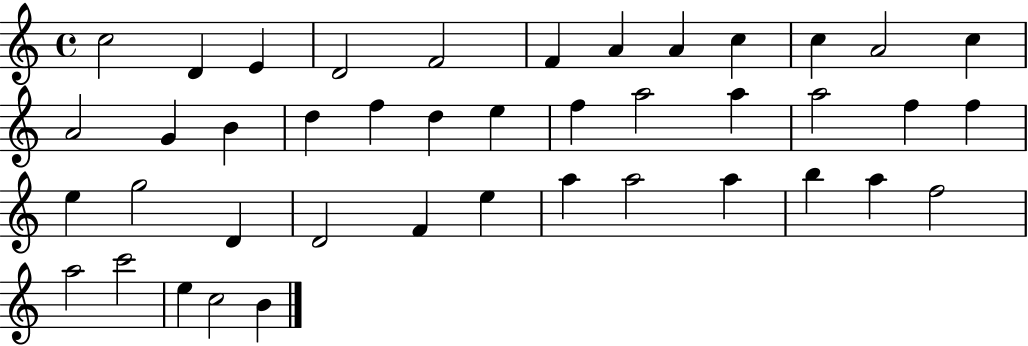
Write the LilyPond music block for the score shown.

{
  \clef treble
  \time 4/4
  \defaultTimeSignature
  \key c \major
  c''2 d'4 e'4 | d'2 f'2 | f'4 a'4 a'4 c''4 | c''4 a'2 c''4 | \break a'2 g'4 b'4 | d''4 f''4 d''4 e''4 | f''4 a''2 a''4 | a''2 f''4 f''4 | \break e''4 g''2 d'4 | d'2 f'4 e''4 | a''4 a''2 a''4 | b''4 a''4 f''2 | \break a''2 c'''2 | e''4 c''2 b'4 | \bar "|."
}